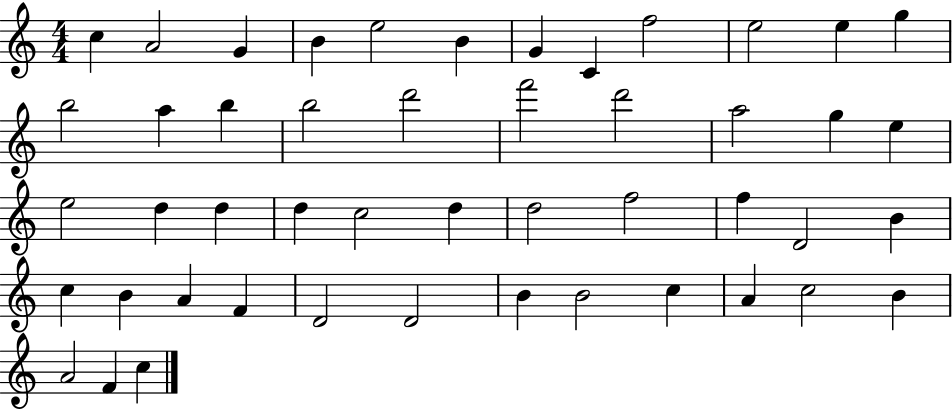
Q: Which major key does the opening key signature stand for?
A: C major